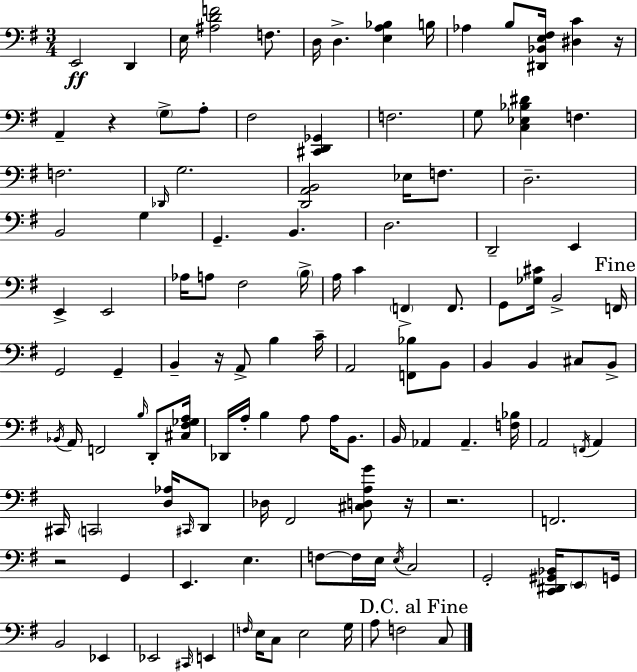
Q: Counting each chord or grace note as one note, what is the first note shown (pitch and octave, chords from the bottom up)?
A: E2